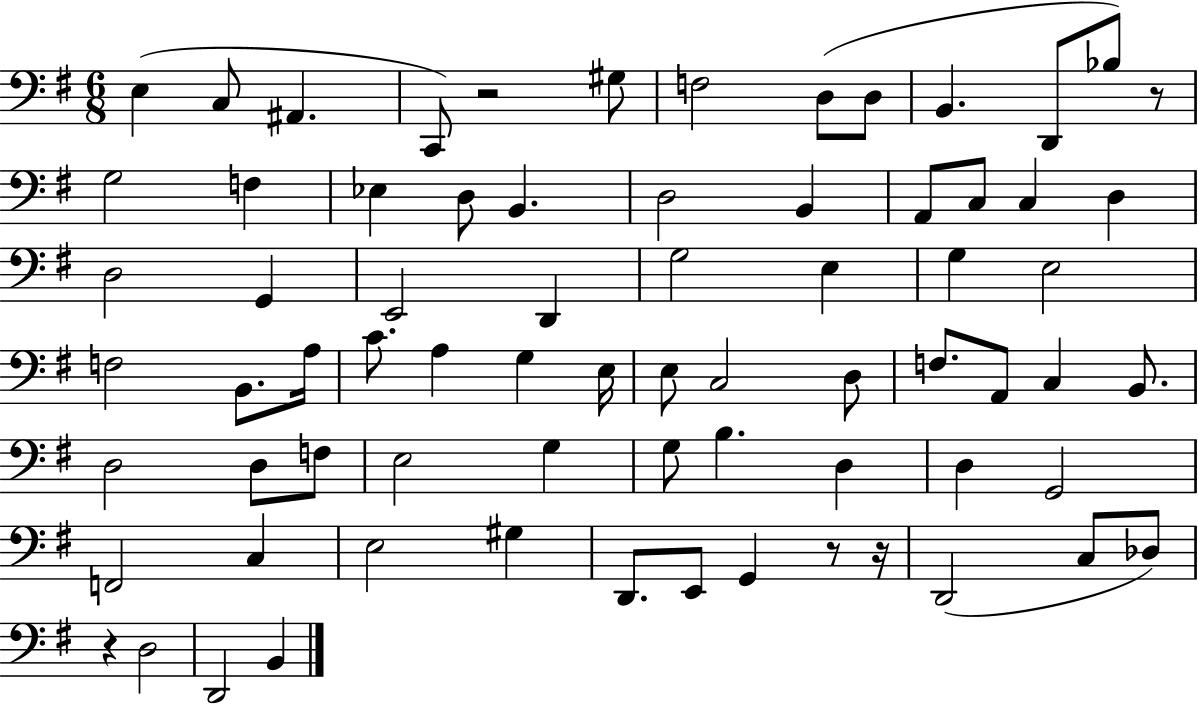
E3/q C3/e A#2/q. C2/e R/h G#3/e F3/h D3/e D3/e B2/q. D2/e Bb3/e R/e G3/h F3/q Eb3/q D3/e B2/q. D3/h B2/q A2/e C3/e C3/q D3/q D3/h G2/q E2/h D2/q G3/h E3/q G3/q E3/h F3/h B2/e. A3/s C4/e. A3/q G3/q E3/s E3/e C3/h D3/e F3/e. A2/e C3/q B2/e. D3/h D3/e F3/e E3/h G3/q G3/e B3/q. D3/q D3/q G2/h F2/h C3/q E3/h G#3/q D2/e. E2/e G2/q R/e R/s D2/h C3/e Db3/e R/q D3/h D2/h B2/q